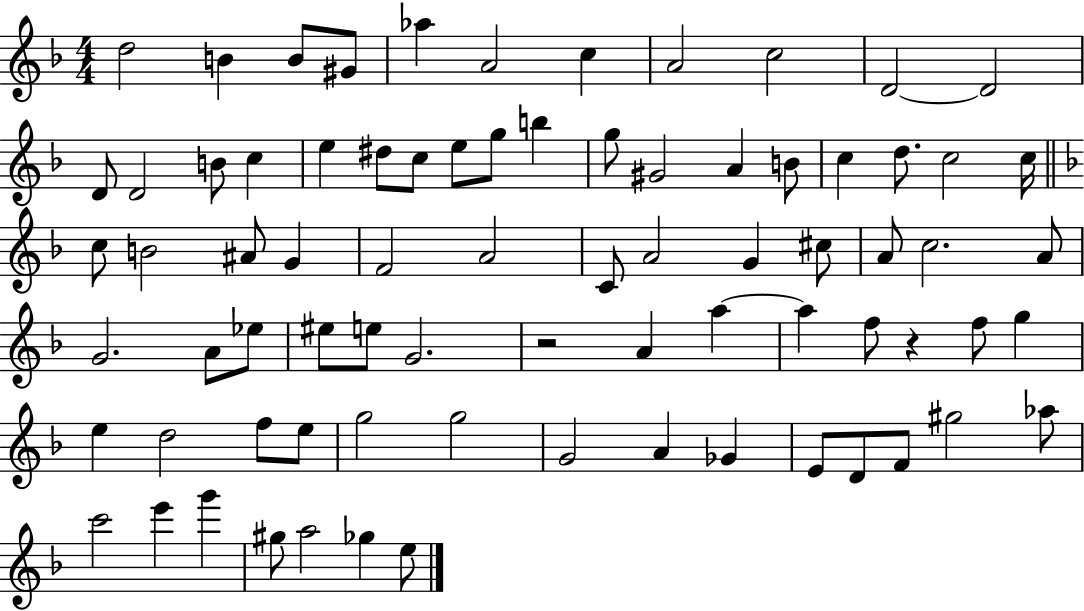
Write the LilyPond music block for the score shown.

{
  \clef treble
  \numericTimeSignature
  \time 4/4
  \key f \major
  d''2 b'4 b'8 gis'8 | aes''4 a'2 c''4 | a'2 c''2 | d'2~ d'2 | \break d'8 d'2 b'8 c''4 | e''4 dis''8 c''8 e''8 g''8 b''4 | g''8 gis'2 a'4 b'8 | c''4 d''8. c''2 c''16 | \break \bar "||" \break \key f \major c''8 b'2 ais'8 g'4 | f'2 a'2 | c'8 a'2 g'4 cis''8 | a'8 c''2. a'8 | \break g'2. a'8 ees''8 | eis''8 e''8 g'2. | r2 a'4 a''4~ | a''4 f''8 r4 f''8 g''4 | \break e''4 d''2 f''8 e''8 | g''2 g''2 | g'2 a'4 ges'4 | e'8 d'8 f'8 gis''2 aes''8 | \break c'''2 e'''4 g'''4 | gis''8 a''2 ges''4 e''8 | \bar "|."
}